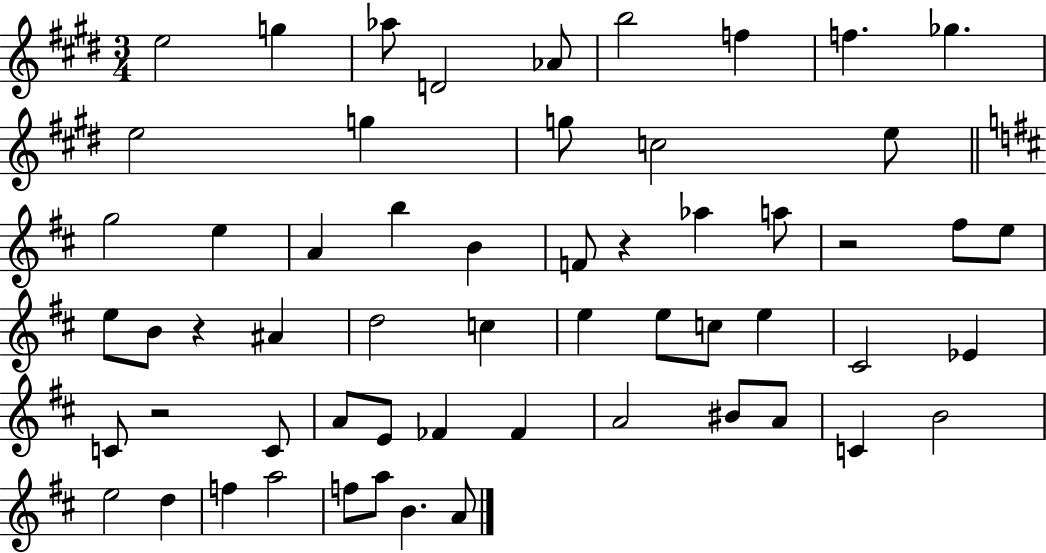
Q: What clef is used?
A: treble